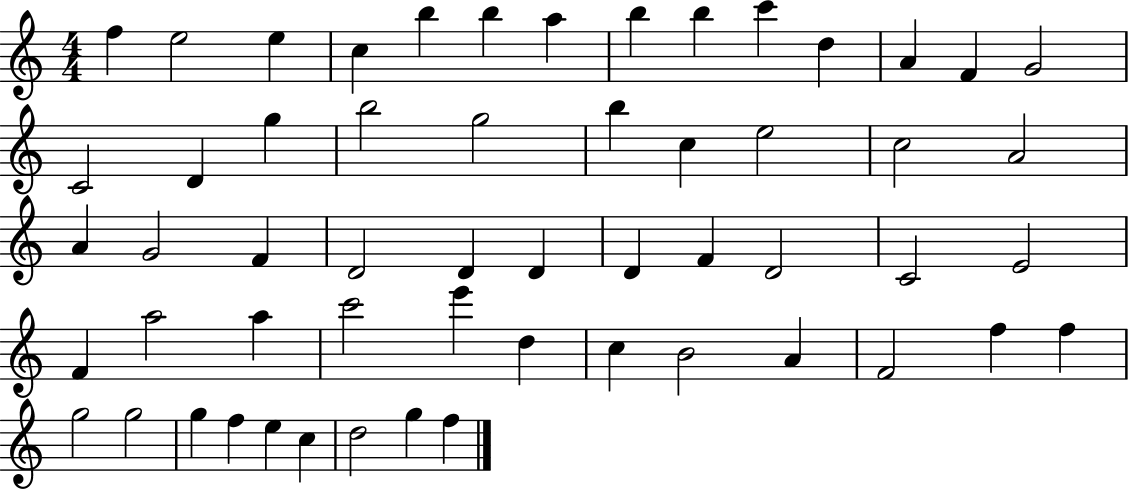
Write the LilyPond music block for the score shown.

{
  \clef treble
  \numericTimeSignature
  \time 4/4
  \key c \major
  f''4 e''2 e''4 | c''4 b''4 b''4 a''4 | b''4 b''4 c'''4 d''4 | a'4 f'4 g'2 | \break c'2 d'4 g''4 | b''2 g''2 | b''4 c''4 e''2 | c''2 a'2 | \break a'4 g'2 f'4 | d'2 d'4 d'4 | d'4 f'4 d'2 | c'2 e'2 | \break f'4 a''2 a''4 | c'''2 e'''4 d''4 | c''4 b'2 a'4 | f'2 f''4 f''4 | \break g''2 g''2 | g''4 f''4 e''4 c''4 | d''2 g''4 f''4 | \bar "|."
}